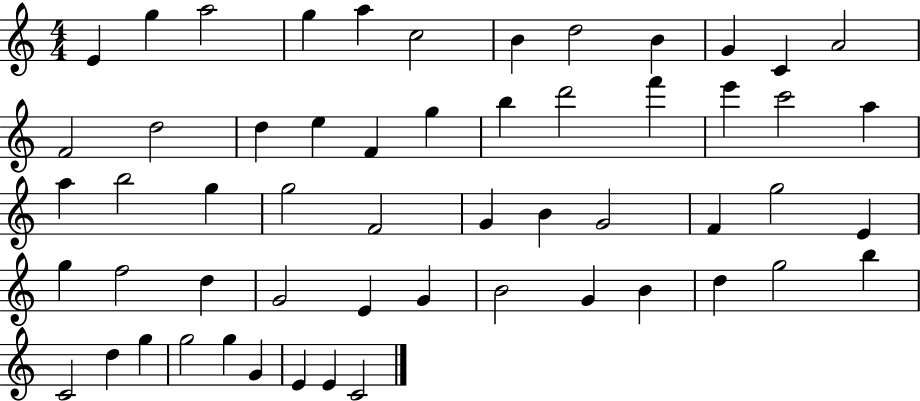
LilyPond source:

{
  \clef treble
  \numericTimeSignature
  \time 4/4
  \key c \major
  e'4 g''4 a''2 | g''4 a''4 c''2 | b'4 d''2 b'4 | g'4 c'4 a'2 | \break f'2 d''2 | d''4 e''4 f'4 g''4 | b''4 d'''2 f'''4 | e'''4 c'''2 a''4 | \break a''4 b''2 g''4 | g''2 f'2 | g'4 b'4 g'2 | f'4 g''2 e'4 | \break g''4 f''2 d''4 | g'2 e'4 g'4 | b'2 g'4 b'4 | d''4 g''2 b''4 | \break c'2 d''4 g''4 | g''2 g''4 g'4 | e'4 e'4 c'2 | \bar "|."
}